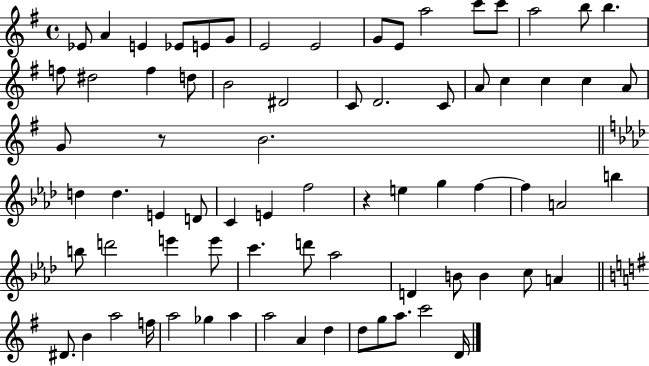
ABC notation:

X:1
T:
M:C
L:1/8
K:G
_E A2 =E2 _E =E G | E4 E4 | G E a4 c' c' | a4 b b3 |
=f ^d4 =f2 =d | B4 ^D4 | C D6 C | A c2 c2 c2 A |
G z B6 ||
K:Ab
=d2 =d3 =E2 =D | C2 =E2 f4 | z2 =e2 g2 f2- | f2 =A4 =b2 |
=b =d'4 =e'2 =e' | c'3 =d' a4 | =D2 =B =B2 c =A2 ||
K:G
^D3/2 B2 a4 =f/2 | a4 _g2 a2 | a4 A2 d2 | d g a3/2 c'4 D/2 |]